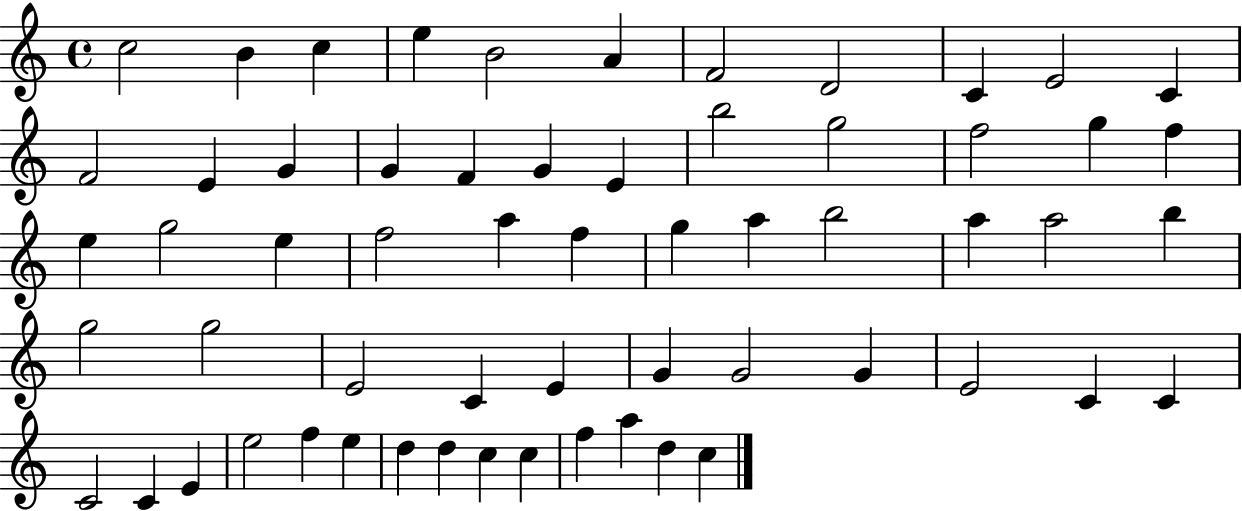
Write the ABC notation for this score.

X:1
T:
M:C
L:1/8
K:C
c4 B2 c2 | e2 B4 A2 | F4 D4 | C2 E4 C2 |
F4 E2 G2 | G2 F2 G2 E2 | b4 g4 | f4 g2 f2 |
e2 g4 e2 | f4 a2 f2 | g2 a2 b4 | a2 a4 b2 |
g4 g4 | E4 C2 E2 | G2 G4 G2 | E4 C2 C2 |
C4 C2 E2 | e4 f2 e2 | d2 d2 c2 c2 | f2 a2 d2 c2 |]